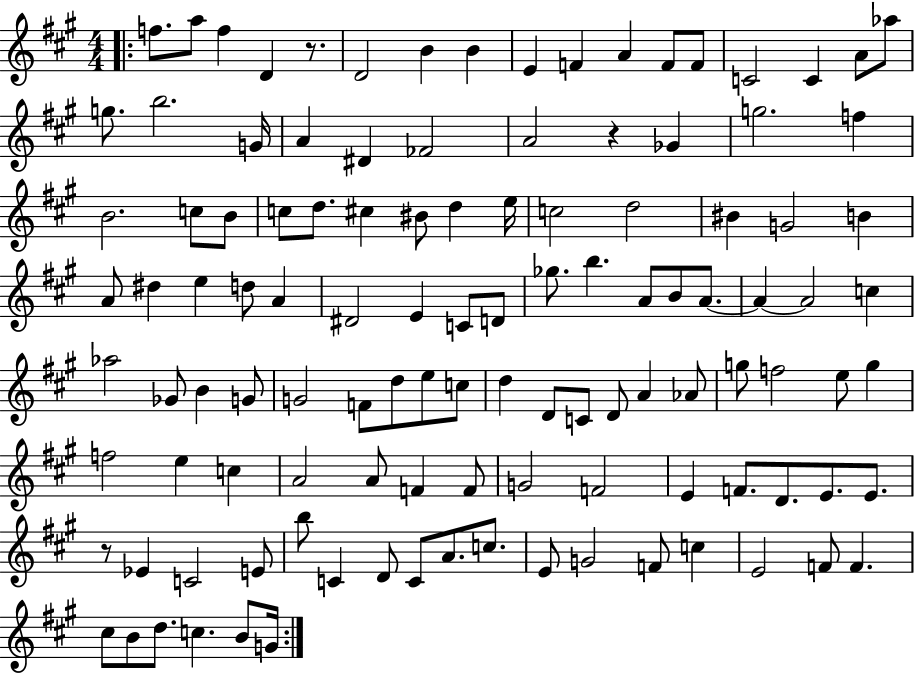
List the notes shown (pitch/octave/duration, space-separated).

F5/e. A5/e F5/q D4/q R/e. D4/h B4/q B4/q E4/q F4/q A4/q F4/e F4/e C4/h C4/q A4/e Ab5/e G5/e. B5/h. G4/s A4/q D#4/q Fb4/h A4/h R/q Gb4/q G5/h. F5/q B4/h. C5/e B4/e C5/e D5/e. C#5/q B#4/e D5/q E5/s C5/h D5/h B#4/q G4/h B4/q A4/e D#5/q E5/q D5/e A4/q D#4/h E4/q C4/e D4/e Gb5/e. B5/q. A4/e B4/e A4/e. A4/q A4/h C5/q Ab5/h Gb4/e B4/q G4/e G4/h F4/e D5/e E5/e C5/e D5/q D4/e C4/e D4/e A4/q Ab4/e G5/e F5/h E5/e G5/q F5/h E5/q C5/q A4/h A4/e F4/q F4/e G4/h F4/h E4/q F4/e. D4/e. E4/e. E4/e. R/e Eb4/q C4/h E4/e B5/e C4/q D4/e C4/e A4/e. C5/e. E4/e G4/h F4/e C5/q E4/h F4/e F4/q. C#5/e B4/e D5/e. C5/q. B4/e G4/s